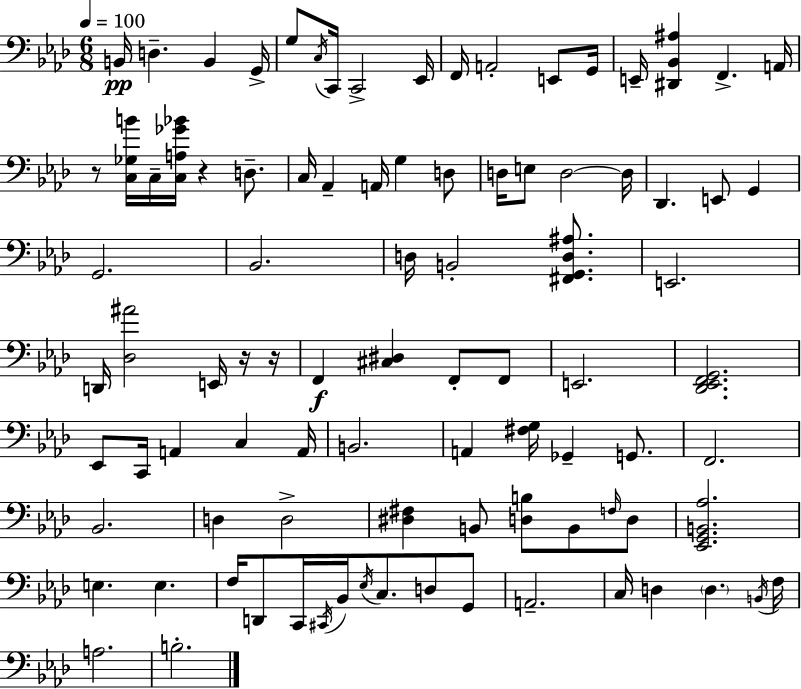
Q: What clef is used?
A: bass